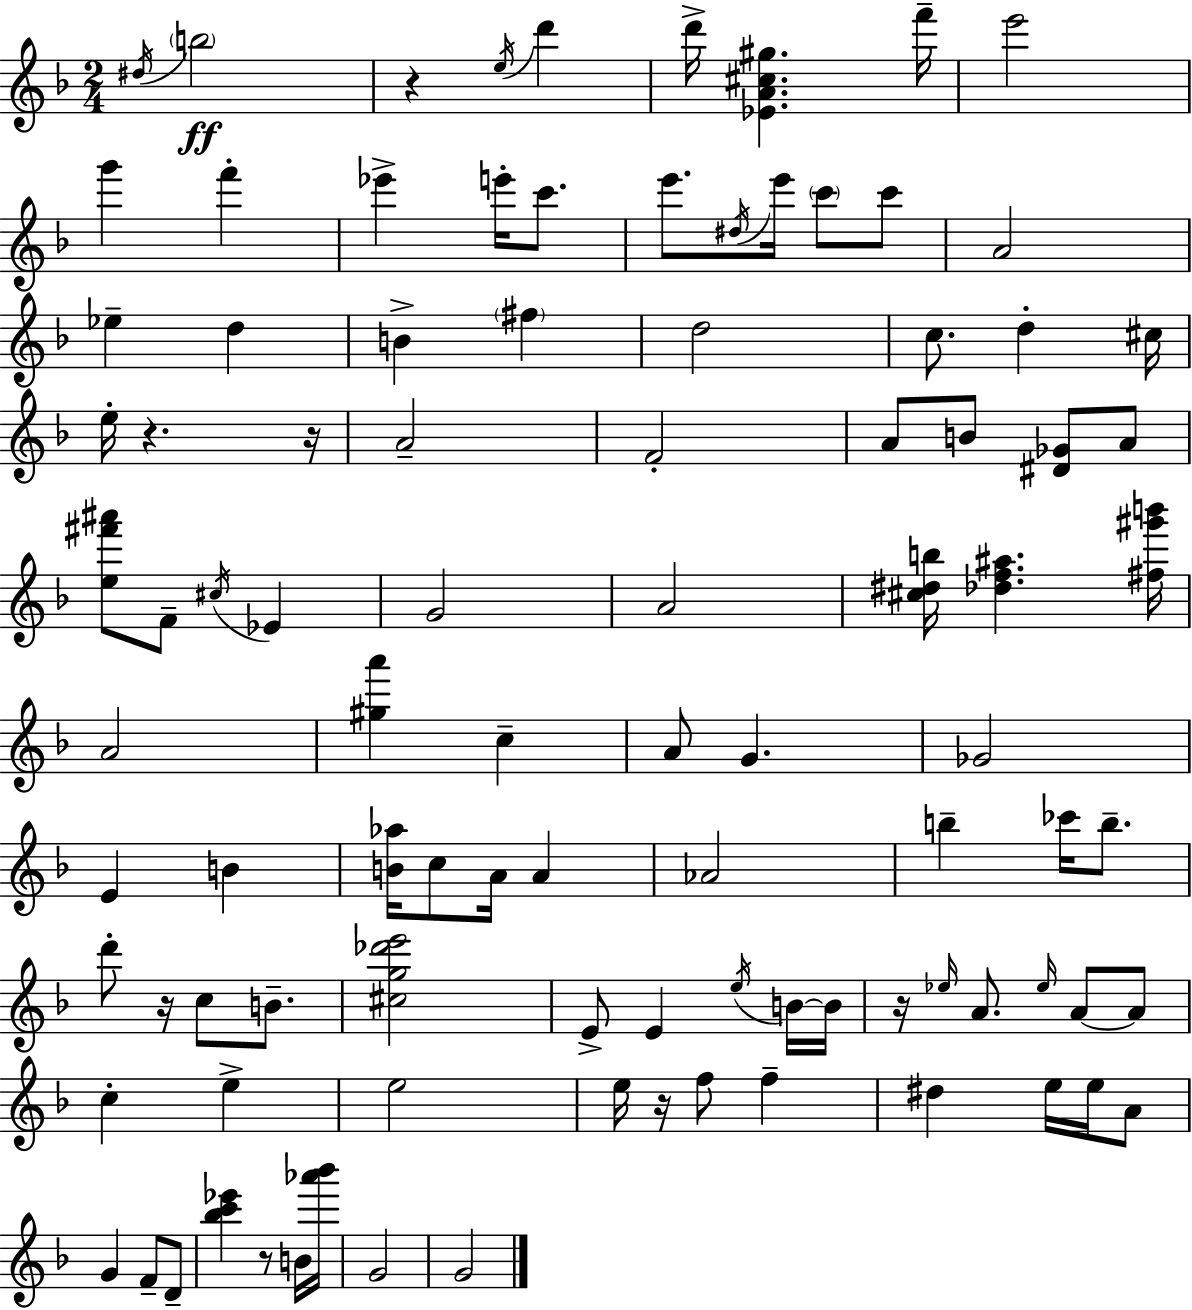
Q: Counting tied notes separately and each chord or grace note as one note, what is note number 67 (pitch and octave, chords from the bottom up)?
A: B4